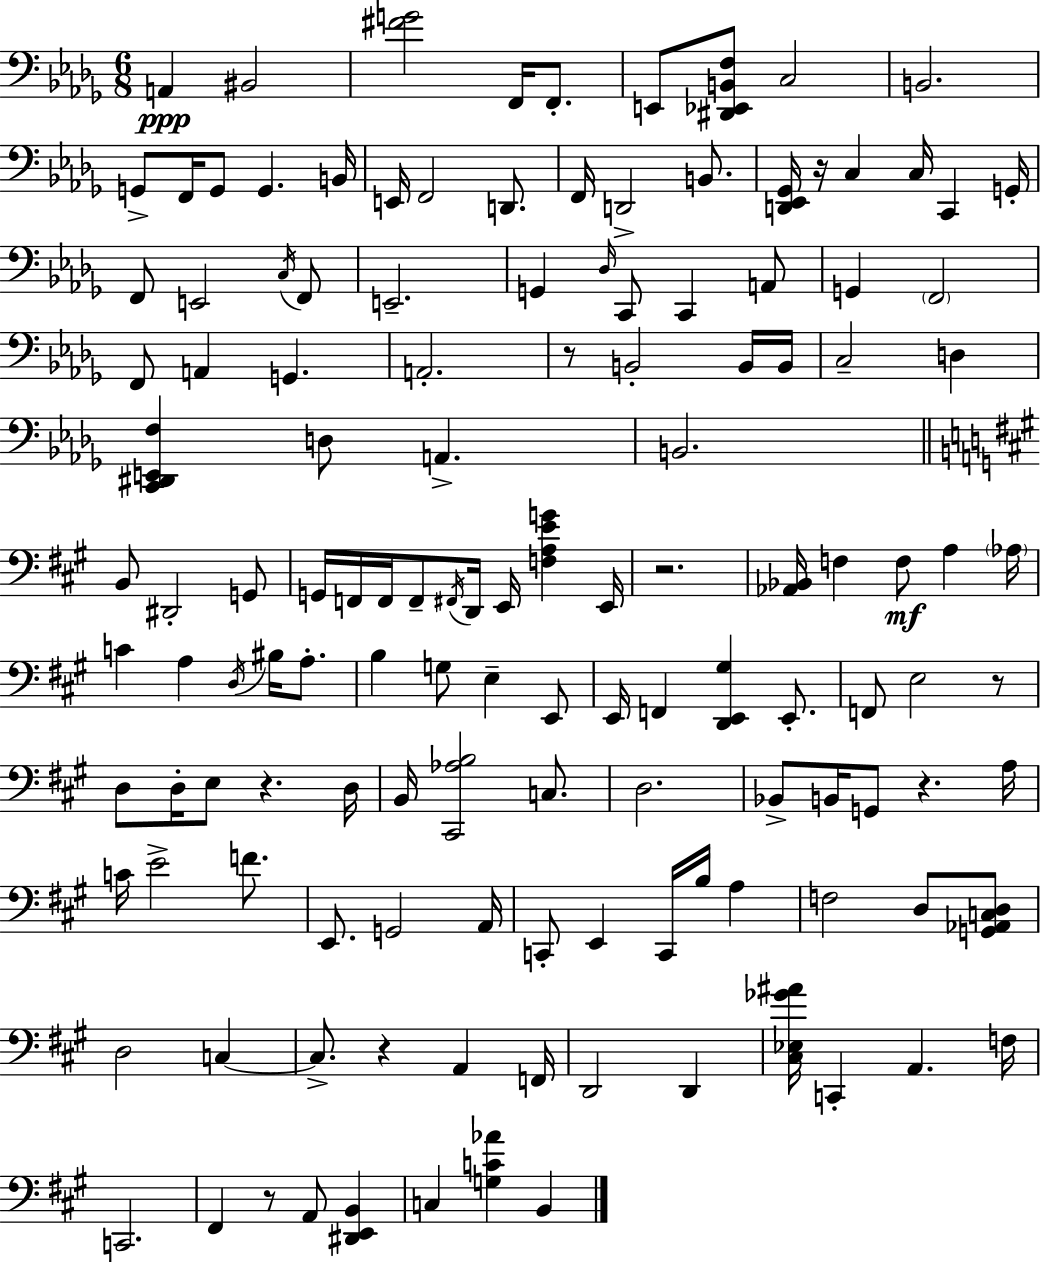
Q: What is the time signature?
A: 6/8